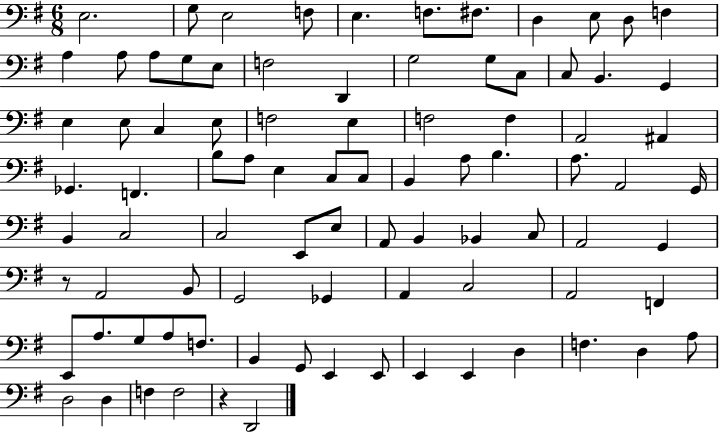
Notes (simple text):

E3/h. G3/e E3/h F3/e E3/q. F3/e. F#3/e. D3/q E3/e D3/e F3/q A3/q A3/e A3/e G3/e E3/e F3/h D2/q G3/h G3/e C3/e C3/e B2/q. G2/q E3/q E3/e C3/q E3/e F3/h E3/q F3/h F3/q A2/h A#2/q Gb2/q. F2/q. B3/e A3/e E3/q C3/e C3/e B2/q A3/e B3/q. A3/e. A2/h G2/s B2/q C3/h C3/h E2/e E3/e A2/e B2/q Bb2/q C3/e A2/h G2/q R/e A2/h B2/e G2/h Gb2/q A2/q C3/h A2/h F2/q E2/e A3/e. G3/e A3/e F3/e. B2/q G2/e E2/q E2/e E2/q E2/q D3/q F3/q. D3/q A3/e D3/h D3/q F3/q F3/h R/q D2/h